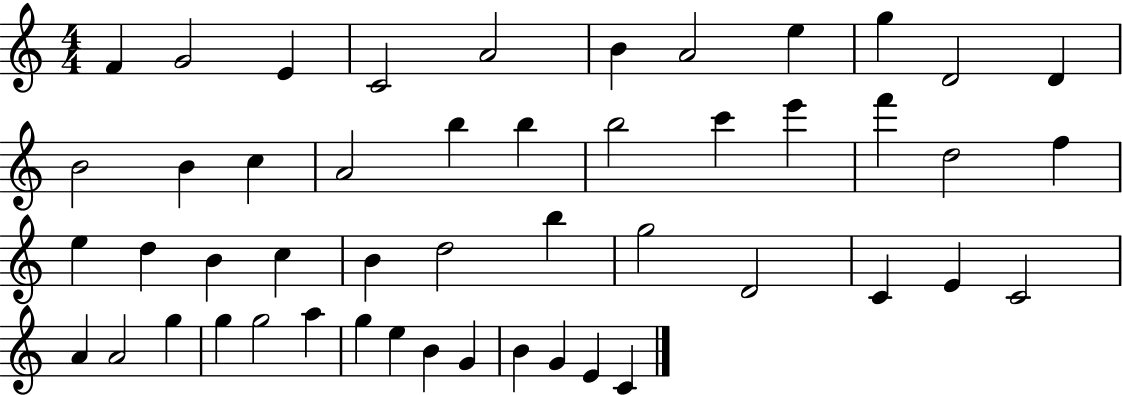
F4/q G4/h E4/q C4/h A4/h B4/q A4/h E5/q G5/q D4/h D4/q B4/h B4/q C5/q A4/h B5/q B5/q B5/h C6/q E6/q F6/q D5/h F5/q E5/q D5/q B4/q C5/q B4/q D5/h B5/q G5/h D4/h C4/q E4/q C4/h A4/q A4/h G5/q G5/q G5/h A5/q G5/q E5/q B4/q G4/q B4/q G4/q E4/q C4/q